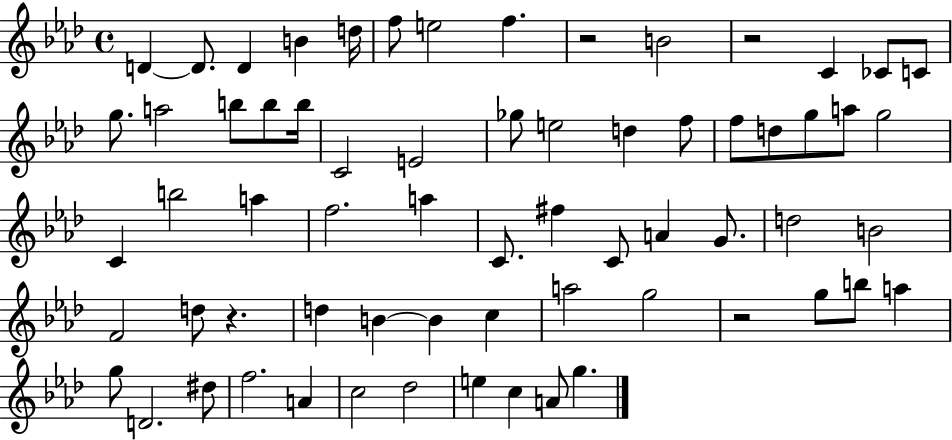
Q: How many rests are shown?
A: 4